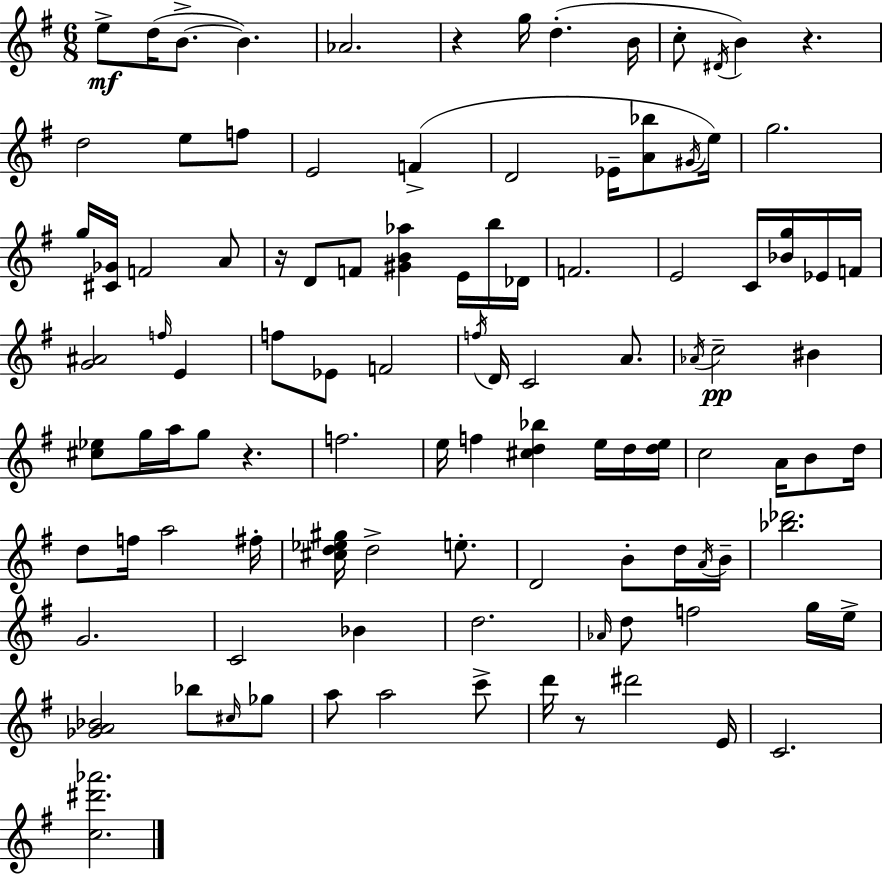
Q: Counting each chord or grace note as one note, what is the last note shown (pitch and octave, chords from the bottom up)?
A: [C5,D#6,Ab6]